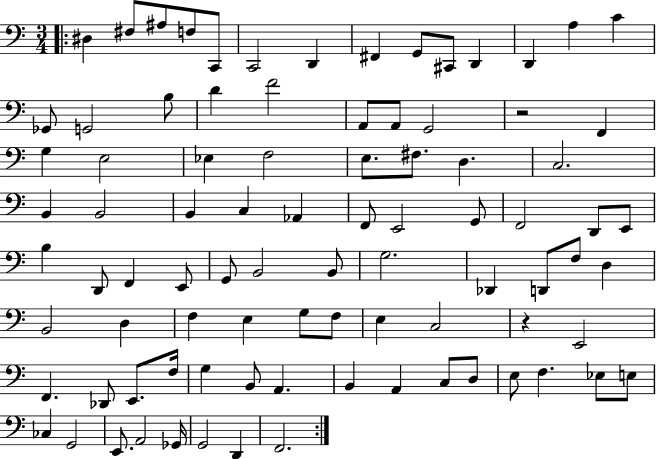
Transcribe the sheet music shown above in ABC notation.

X:1
T:
M:3/4
L:1/8
K:C clef=bass
|: ^D,2 ^F, ^A, =F, C,, | C,,4 D,,2 | ^F,,2 G,, ^C,, D,,2 | D,,2 A,2 C2 |
_G,, =G,,4 B, | D2 F4 | A,, A,, G,,4 | z4 F,,2 |
G,2 E,4 | _E,2 F,4 | E,3/2 ^F,3/2 D,3 | C,6 |
B,,2 B,,4 | B,,2 C,2 _A,,2 | F,, E,,4 G,, | F,,4 D,, E,, |
B,2 D,, F,,2 E,, | G,, B,,4 B,, | G,6 | _D,,2 =D,, F, =D,2 |
B,,4 D,2 | F,2 E,2 G, F, | E,2 C,4 | z2 E,,4 |
F,,3 _D,, E,,3/2 F,/2 | G,2 B,, A,,3 | B,,2 A,,2 C, D, | E, F,3 _E, =E, |
_C,2 G,,4 | E,,3/2 A,,4 _G,,/2 | G,,4 D,,2 | F,,6 :|